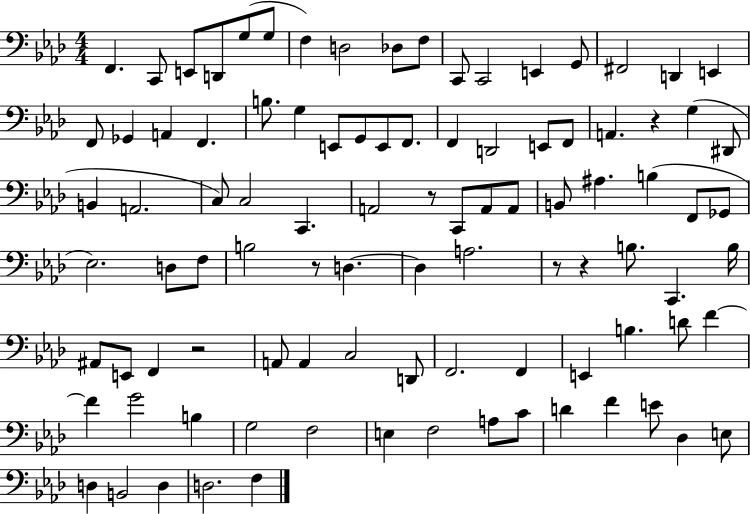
{
  \clef bass
  \numericTimeSignature
  \time 4/4
  \key aes \major
  f,4. c,8 e,8 d,8 g8( g8 | f4) d2 des8 f8 | c,8 c,2 e,4 g,8 | fis,2 d,4 e,4 | \break f,8 ges,4 a,4 f,4. | b8. g4 e,8 g,8 e,8 f,8. | f,4 d,2 e,8 f,8 | a,4. r4 g4( dis,8 | \break b,4 a,2. | c8) c2 c,4. | a,2 r8 c,8 a,8 a,8 | b,8 ais4. b4( f,8 ges,8 | \break ees2.) d8 f8 | b2 r8 d4.~ | d4 a2. | r8 r4 b8. c,4. b16 | \break ais,8 e,8 f,4 r2 | a,8 a,4 c2 d,8 | f,2. f,4 | e,4 b4. d'8 f'4~ | \break f'4 g'2 b4 | g2 f2 | e4 f2 a8 c'8 | d'4 f'4 e'8 des4 e8 | \break d4 b,2 d4 | d2. f4 | \bar "|."
}